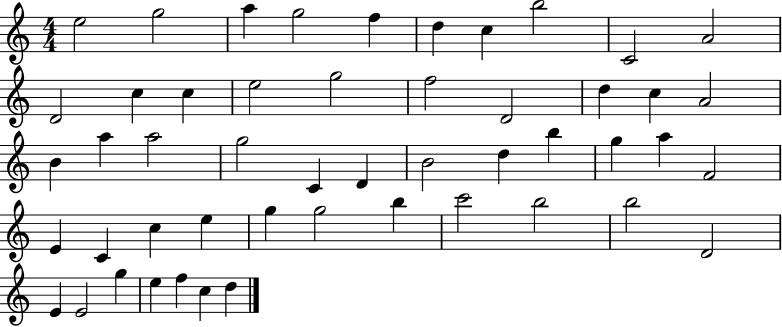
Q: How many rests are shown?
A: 0